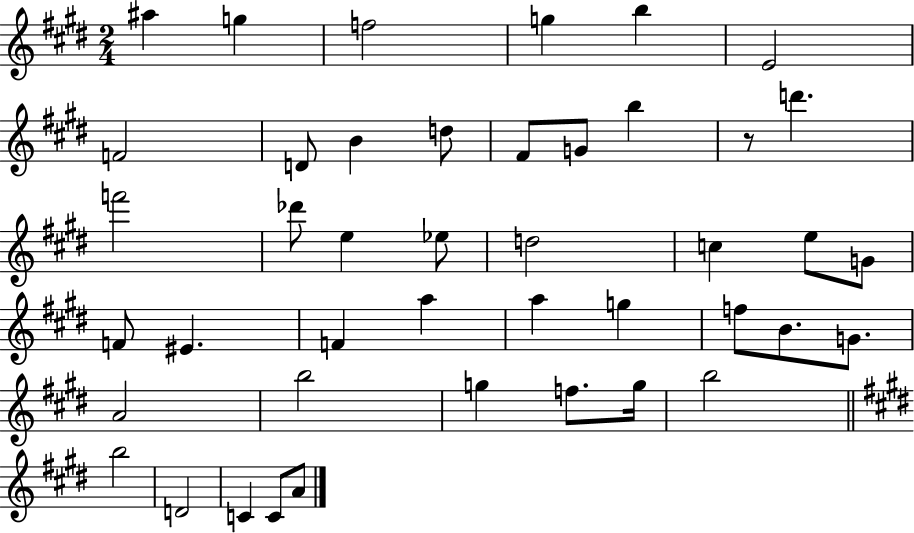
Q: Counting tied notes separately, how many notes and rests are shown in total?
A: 43